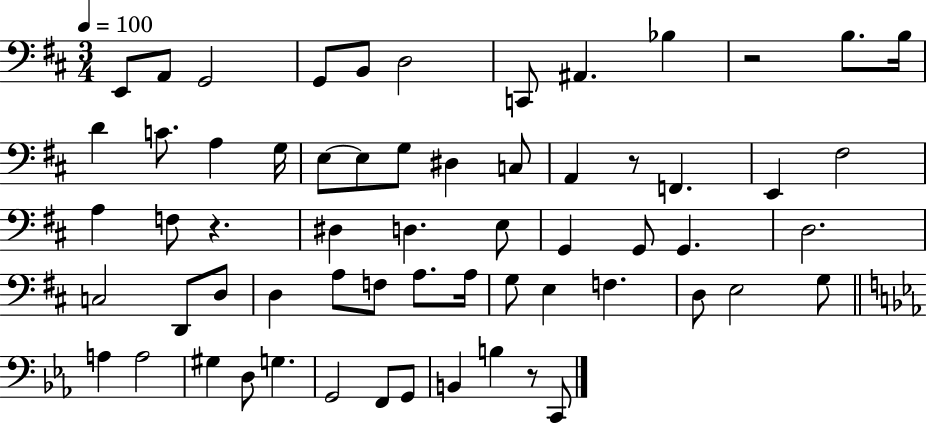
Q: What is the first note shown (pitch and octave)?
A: E2